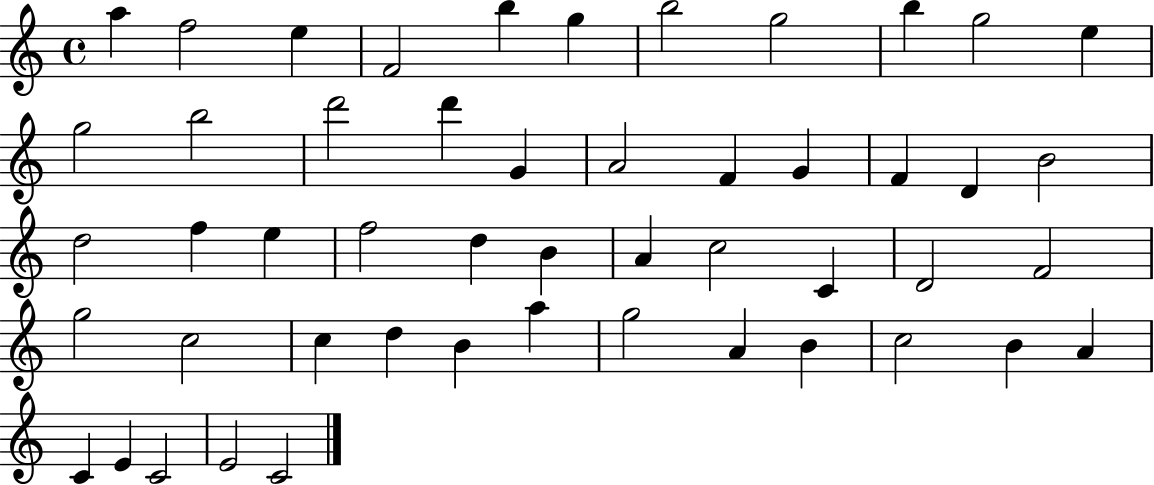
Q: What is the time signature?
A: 4/4